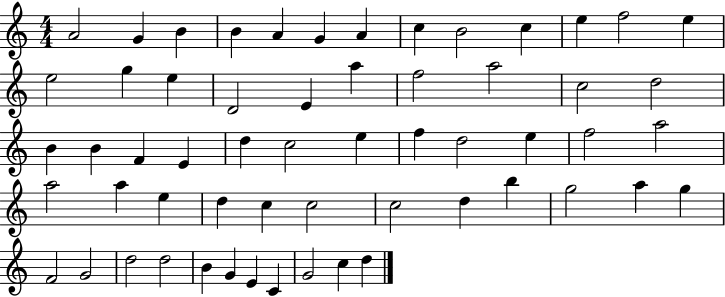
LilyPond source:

{
  \clef treble
  \numericTimeSignature
  \time 4/4
  \key c \major
  a'2 g'4 b'4 | b'4 a'4 g'4 a'4 | c''4 b'2 c''4 | e''4 f''2 e''4 | \break e''2 g''4 e''4 | d'2 e'4 a''4 | f''2 a''2 | c''2 d''2 | \break b'4 b'4 f'4 e'4 | d''4 c''2 e''4 | f''4 d''2 e''4 | f''2 a''2 | \break a''2 a''4 e''4 | d''4 c''4 c''2 | c''2 d''4 b''4 | g''2 a''4 g''4 | \break f'2 g'2 | d''2 d''2 | b'4 g'4 e'4 c'4 | g'2 c''4 d''4 | \break \bar "|."
}